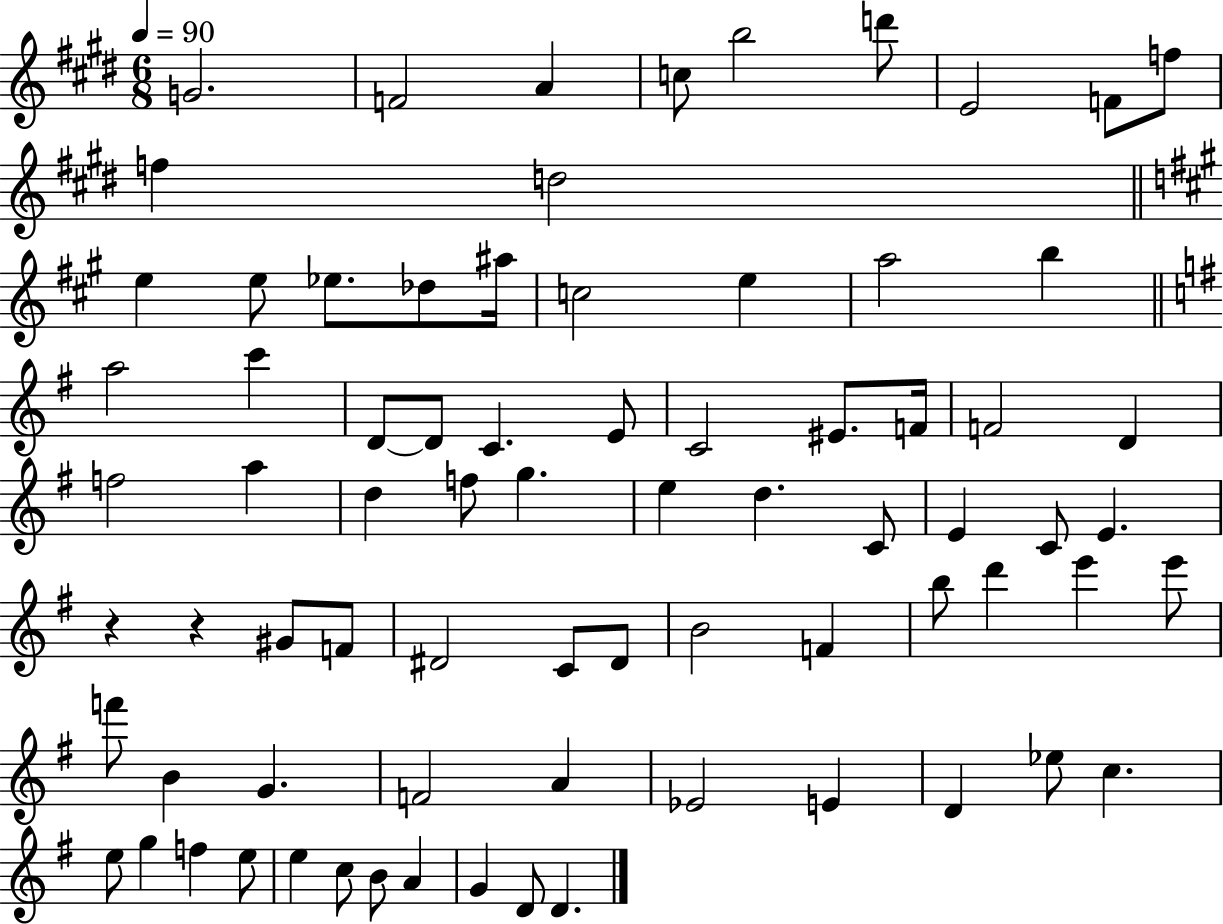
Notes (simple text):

G4/h. F4/h A4/q C5/e B5/h D6/e E4/h F4/e F5/e F5/q D5/h E5/q E5/e Eb5/e. Db5/e A#5/s C5/h E5/q A5/h B5/q A5/h C6/q D4/e D4/e C4/q. E4/e C4/h E#4/e. F4/s F4/h D4/q F5/h A5/q D5/q F5/e G5/q. E5/q D5/q. C4/e E4/q C4/e E4/q. R/q R/q G#4/e F4/e D#4/h C4/e D#4/e B4/h F4/q B5/e D6/q E6/q E6/e F6/e B4/q G4/q. F4/h A4/q Eb4/h E4/q D4/q Eb5/e C5/q. E5/e G5/q F5/q E5/e E5/q C5/e B4/e A4/q G4/q D4/e D4/q.